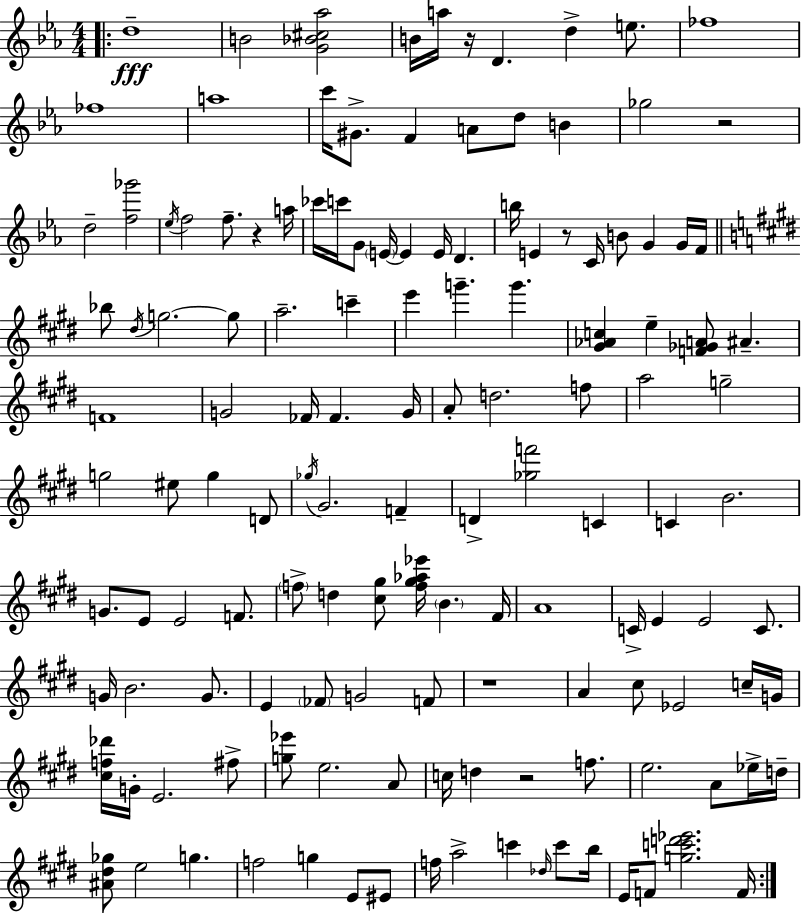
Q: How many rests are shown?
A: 6